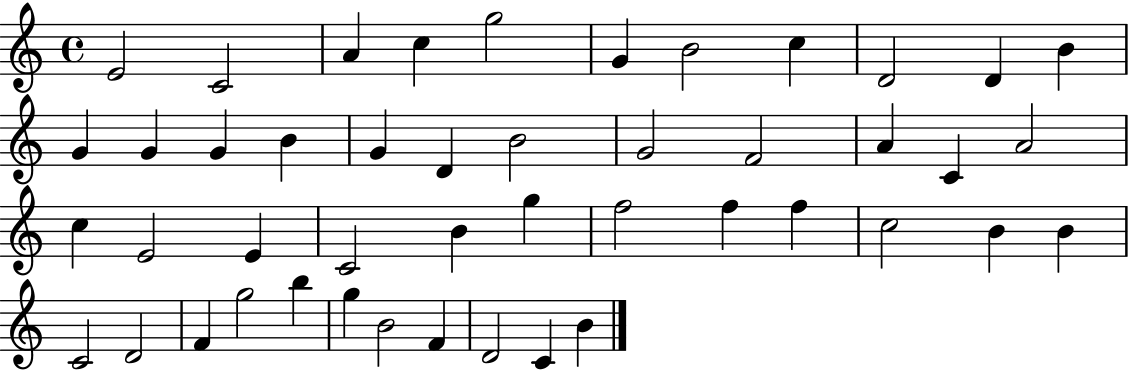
{
  \clef treble
  \time 4/4
  \defaultTimeSignature
  \key c \major
  e'2 c'2 | a'4 c''4 g''2 | g'4 b'2 c''4 | d'2 d'4 b'4 | \break g'4 g'4 g'4 b'4 | g'4 d'4 b'2 | g'2 f'2 | a'4 c'4 a'2 | \break c''4 e'2 e'4 | c'2 b'4 g''4 | f''2 f''4 f''4 | c''2 b'4 b'4 | \break c'2 d'2 | f'4 g''2 b''4 | g''4 b'2 f'4 | d'2 c'4 b'4 | \break \bar "|."
}